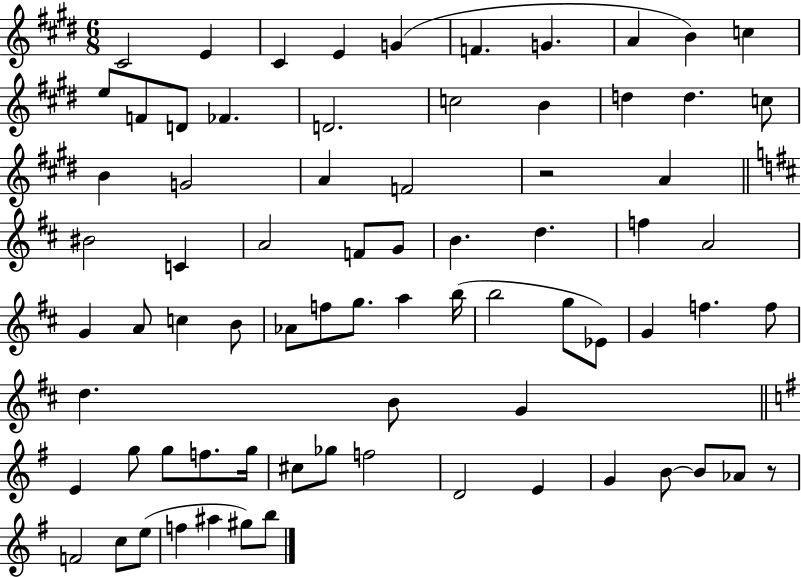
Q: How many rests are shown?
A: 2